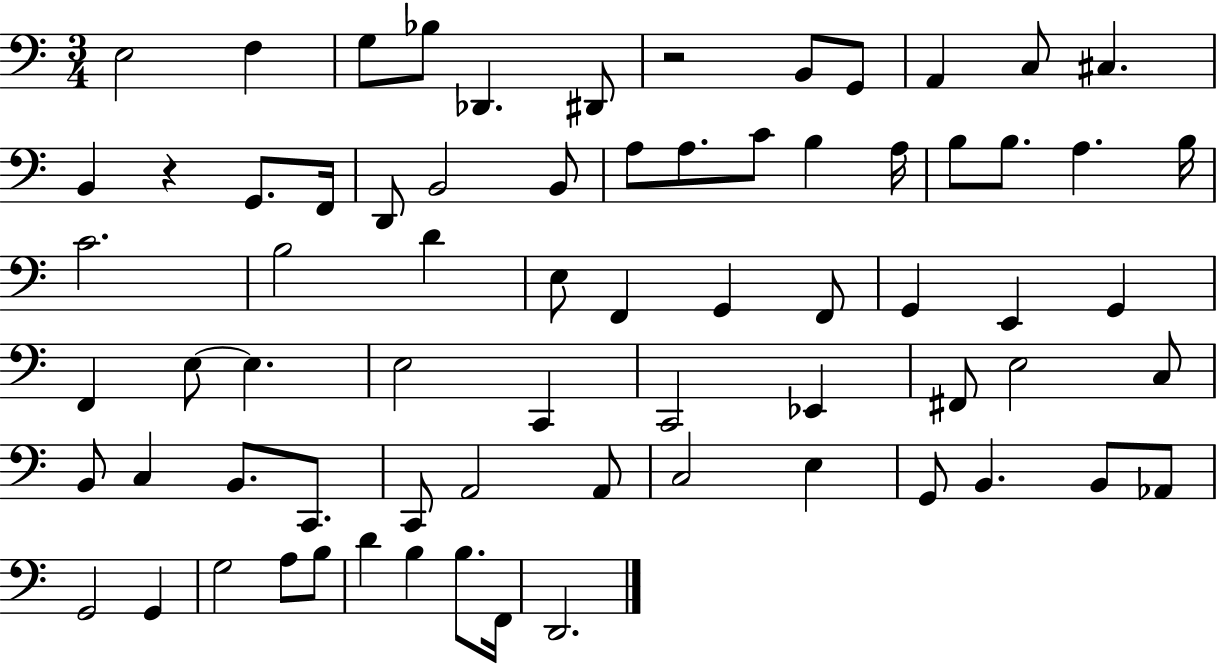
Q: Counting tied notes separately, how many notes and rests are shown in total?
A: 71